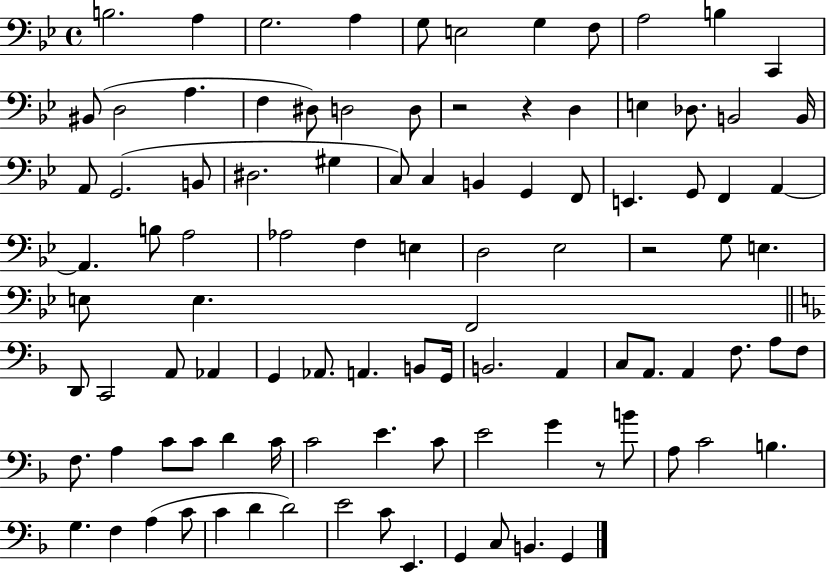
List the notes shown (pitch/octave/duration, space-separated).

B3/h. A3/q G3/h. A3/q G3/e E3/h G3/q F3/e A3/h B3/q C2/q B#2/e D3/h A3/q. F3/q D#3/e D3/h D3/e R/h R/q D3/q E3/q Db3/e. B2/h B2/s A2/e G2/h. B2/e D#3/h. G#3/q C3/e C3/q B2/q G2/q F2/e E2/q. G2/e F2/q A2/q A2/q. B3/e A3/h Ab3/h F3/q E3/q D3/h Eb3/h R/h G3/e E3/q. E3/e E3/q. F2/h D2/e C2/h A2/e Ab2/q G2/q Ab2/e. A2/q. B2/e G2/s B2/h. A2/q C3/e A2/e. A2/q F3/e. A3/e F3/e F3/e. A3/q C4/e C4/e D4/q C4/s C4/h E4/q. C4/e E4/h G4/q R/e B4/e A3/e C4/h B3/q. G3/q. F3/q A3/q C4/e C4/q D4/q D4/h E4/h C4/e E2/q. G2/q C3/e B2/q. G2/q